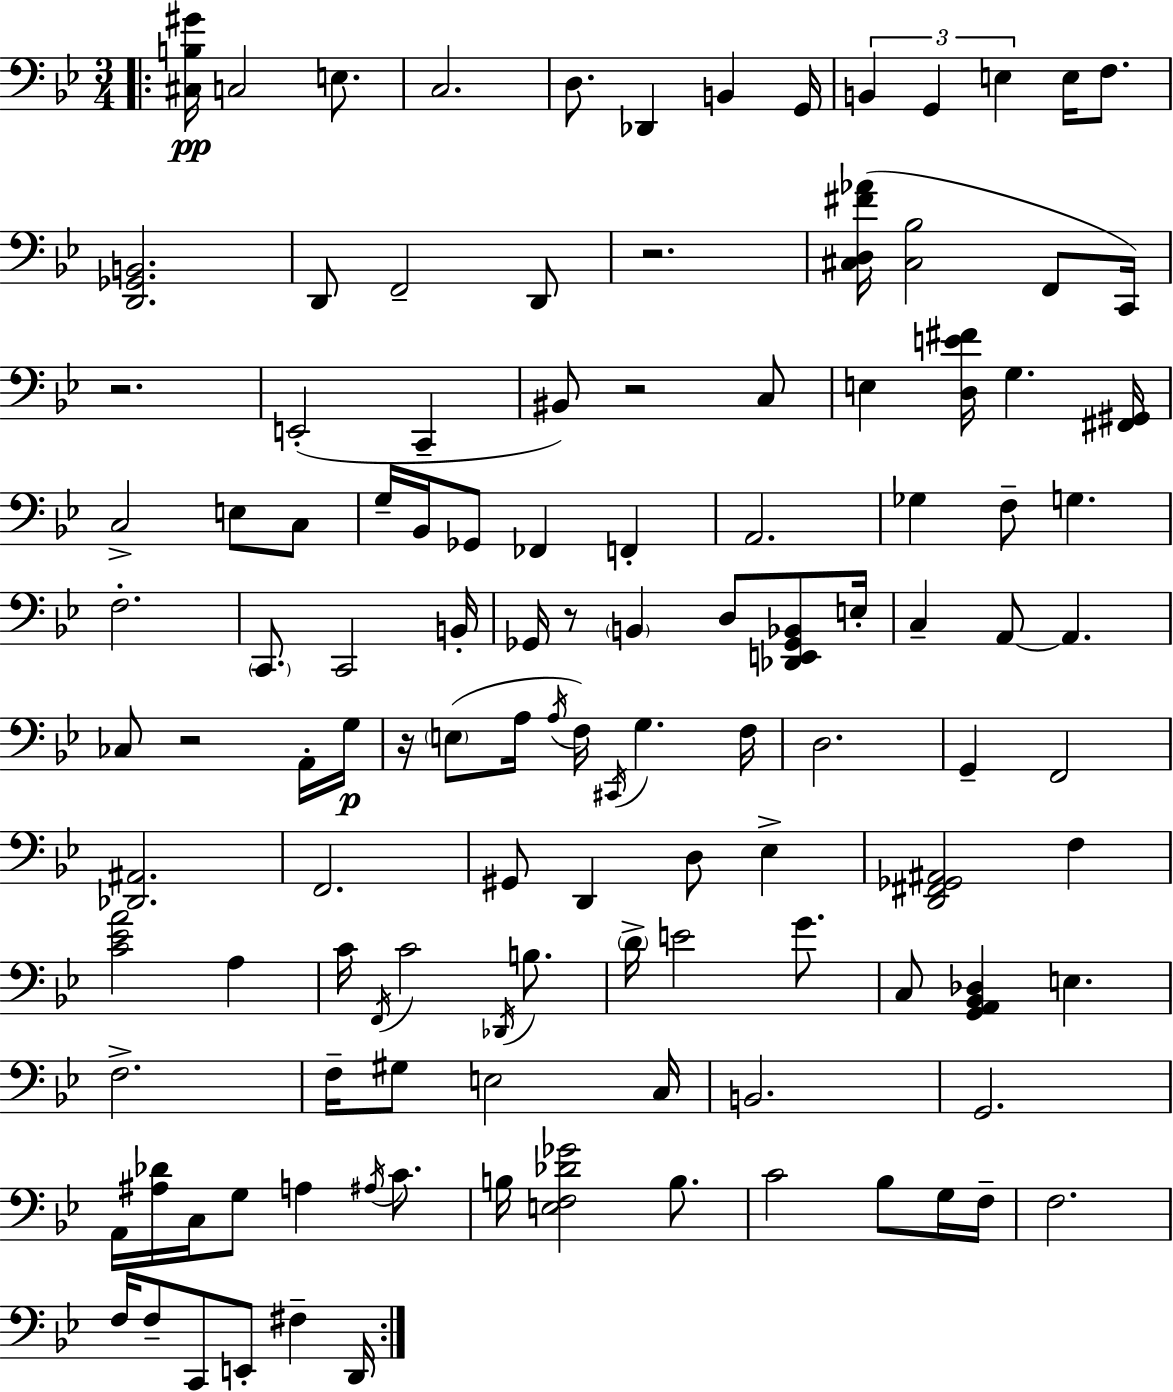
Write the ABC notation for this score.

X:1
T:
M:3/4
L:1/8
K:Bb clef=bass
|: !pp![^C,=B,^G]/2 =C,4 =E,3/2 | C,6 | D,3/2 _D,,2 =B,,2 G,,/2 | (3=B,,2 G,,2 =E,2 =E,/2 F,3/2 |
[D,,_G,,=B,,]6 | D,, !tenuto!F,,4 D,, | z6 | ([^C,D,^F_A]/2 [^C,B,]4 =F,, =C,,/2) |
z6 | (.=E,,4 !tenuto!C,,2 | ^B,,) z4 C, | =E,2 [D,=E^F]/2 G,3 [^F,,^G,,]/2 |
!accent!C,4 =E, C, | !tenuto!G,/2 B,,/2 _G,, _F,,2 .=F,,2 | A,,6 | _G,2 !tenuto!F, =G,3 |
.F,6 | C,,3/2 C,,4 .=B,,/2 | _G,,/2 z =B,,2 D, [_D,,=E,,_G,,_B,,] .=E,/2 | !tenuto!C,2 A,,- A,,3 |
_C, z4 .A,,/2 !p!G,/2 | z/2 (=E, A,/2 {/A,/2} F,/2) {/^C,,/2} G,3 F,/2 | D,6 | !tenuto!G,,2 F,,4 |
[_D,,^A,,]6 | F,,6 | ^G,, D,,2 D, !accent!E,2 | [D,,^F,,_G,,^A,,]4 =F,2 |
[CEA]4 A,2 | C/2 {/F,,/2} C4 {/_D,,/2} =B,3/2 | !accent!D/2 =E4 G3/2 | C, [G,,A,,B,,_D,]2 =E,3 |
!accent!F,6 | !tenuto!F,/2 ^G, =E,4 C,/2 | =B,,6 | G,,6 |
A,,/2 [^A,_D]/2 C,/2 G, =A,2 {/^A,/2} C3/2 | =B,/2 [=E,F,_D_G]4 =B,3/2 | C4 B, G,/2 !tenuto!F,/2 | F,6 |
F,/2 !tenuto!F, C,, .=E,, !tenuto!^F,2 D,,/2 :|